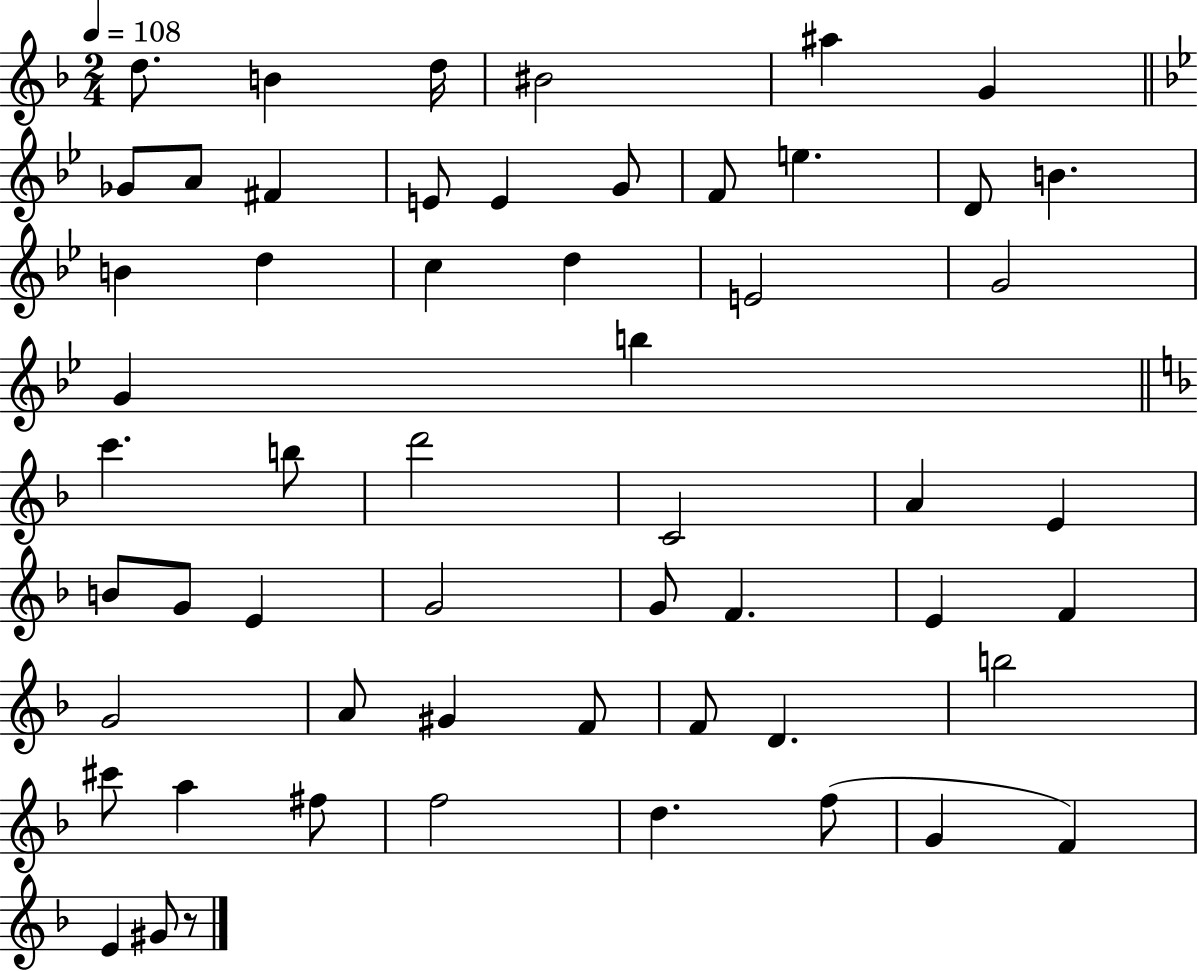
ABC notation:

X:1
T:
M:2/4
L:1/8
Q:1/4=108
K:F
d3/2 =B2 d/2 | ^B4 | ^a2 G2 ||
K:Bb
_G A ^F2 | =E =E2 G | F =e3 | D =B3 |
=B2 d2 | c2 d2 | =E4 | G4 |
G2 =b2 ||
K:F
c'3 =b | d'4 | C4 | A2 E2 |
=B G E2 | G4 | G F3 | E2 F2 |
G4 | A ^G2 F | F D3 | =b4 |
^c' a2 ^f | f4 | d3 (f | G2 F2) |
E2 ^G z |]